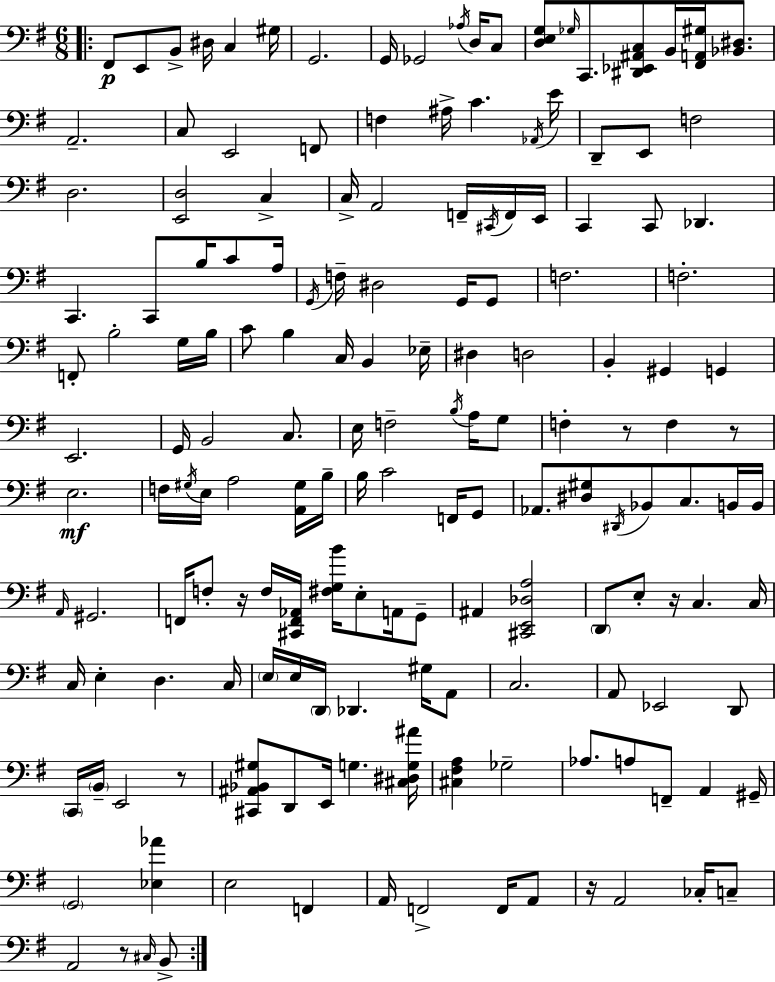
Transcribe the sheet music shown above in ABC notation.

X:1
T:
M:6/8
L:1/8
K:G clef=bass
|: !p!F,, E,, !accent!B,, ^D,/2 C,2 ^G,/2 | G,,6 | G,,/2 _G,,4 {/_A,/2} D,/2 C, | [D,E,G,] {_G,/2} C,,3/2 [^D,,_E,,^A,,C,] B,,/2 [F,,=A,,^G,]/2 [_B,,^D,]3/2 |
!tenuto!A,,6 | C, E,,4 =F,, | =F,2 !accent!^A,/2 C3 {/_A,,/2} E/2 | !tenuto!D,, E,, =F,4 |
D,6 | [E,,D,]4 !accent!C,2 | !accent!C,/2 A,,4 !tenuto!=F,,/2 {/^C,,/2} =F,,/2 E,,/2 | C,,2 C,, _D,,3 |
C,,3 C,, B,/2 C A,/2 | {/G,,/2} !tenuto!=F,/2 ^D,4 G,,/2 G,, | =F,6 | .=F,6 |
.=F,, .B,4 G,/2 B,/2 | C B,2 C,/2 B,,2 !tenuto!_E,/2 | ^D,2 =D,4 | .B,,2 ^G,,2 =G,,2 |
E,,6 | G,,/2 B,,4 C,3/2 | E,/2 !tenuto!=F,4 {/B,/2} A,/2 G, | .=F,2 z =F,2 z |
!mf!E,6 | =F,/2 {/^G,/2} E,/2 A,4 [A,,^G,]/2 !tenuto!B,/2 | B,/2 C4 =F,,/2 G,, | _A,,3/2 [^D,^G,] {/^D,,/2} _B,, C,3/2 =B,,/2 =B,,/2 |
{A,,/2} ^G,,6 | =F,,/2 .=F, z/2 =F,/2 [^C,,=F,,_A,,]/2 [^F,G,B]/2 .E, =A,,/2 !tenuto!G,, | ^A,,2 [^C,,E,,_D,=A,]4 | D,, .E, z/2 C,3 C,/2 |
C,/2 .E,2 D,3 C,/2 | E,/2 E,/2 D,,/2 _D,,3 ^G,/2 A,, | C,6 | A,, _E,,4 D,, |
C,,/2 !tenuto!B,,/2 E,,4 z | [^C,,^A,,_B,,^G,] D,, E,,/2 =G,3 [^C,^D,=G,^A]/2 | [^C,F,A,]2 !tenuto!_G,4 | _A,3/2 =A, !tenuto!=F,, =A,,2 !tenuto!^G,,/2 |
G,,4 [_E,_A]2 | E,4 =F,,2 | A,,/2 !accent!=F,,4 =F,,/2 A,, | z/2 A,,4 ._C,/2 !tenuto!=C, |
A,,4 z {^C,/2} !accent!B,, :|